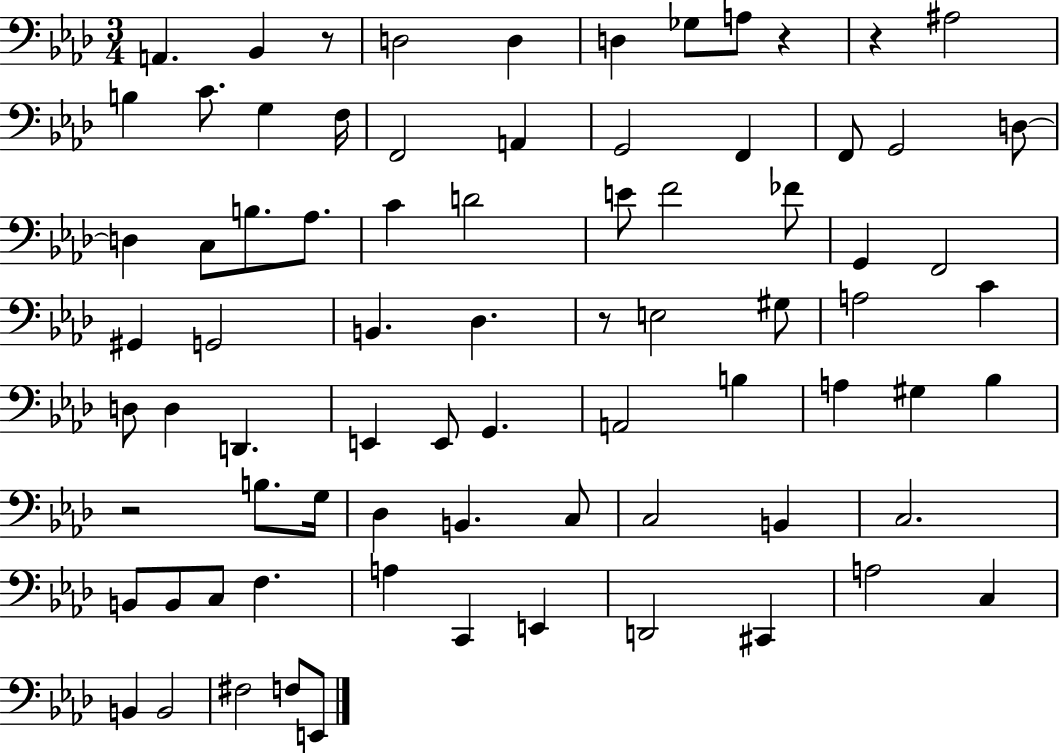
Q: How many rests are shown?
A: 5